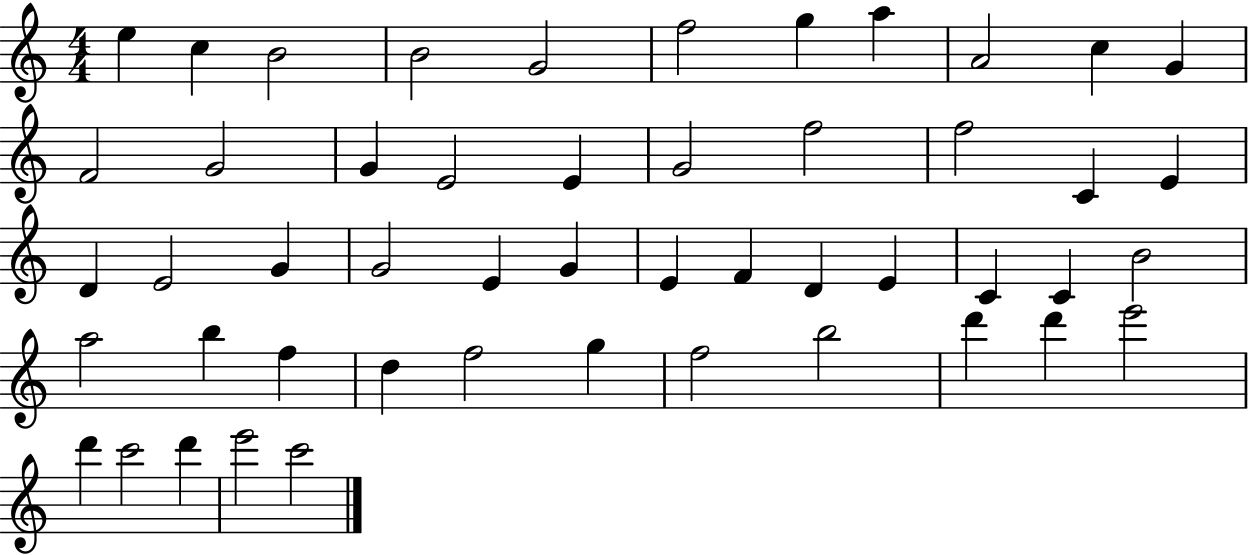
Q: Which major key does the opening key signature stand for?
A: C major